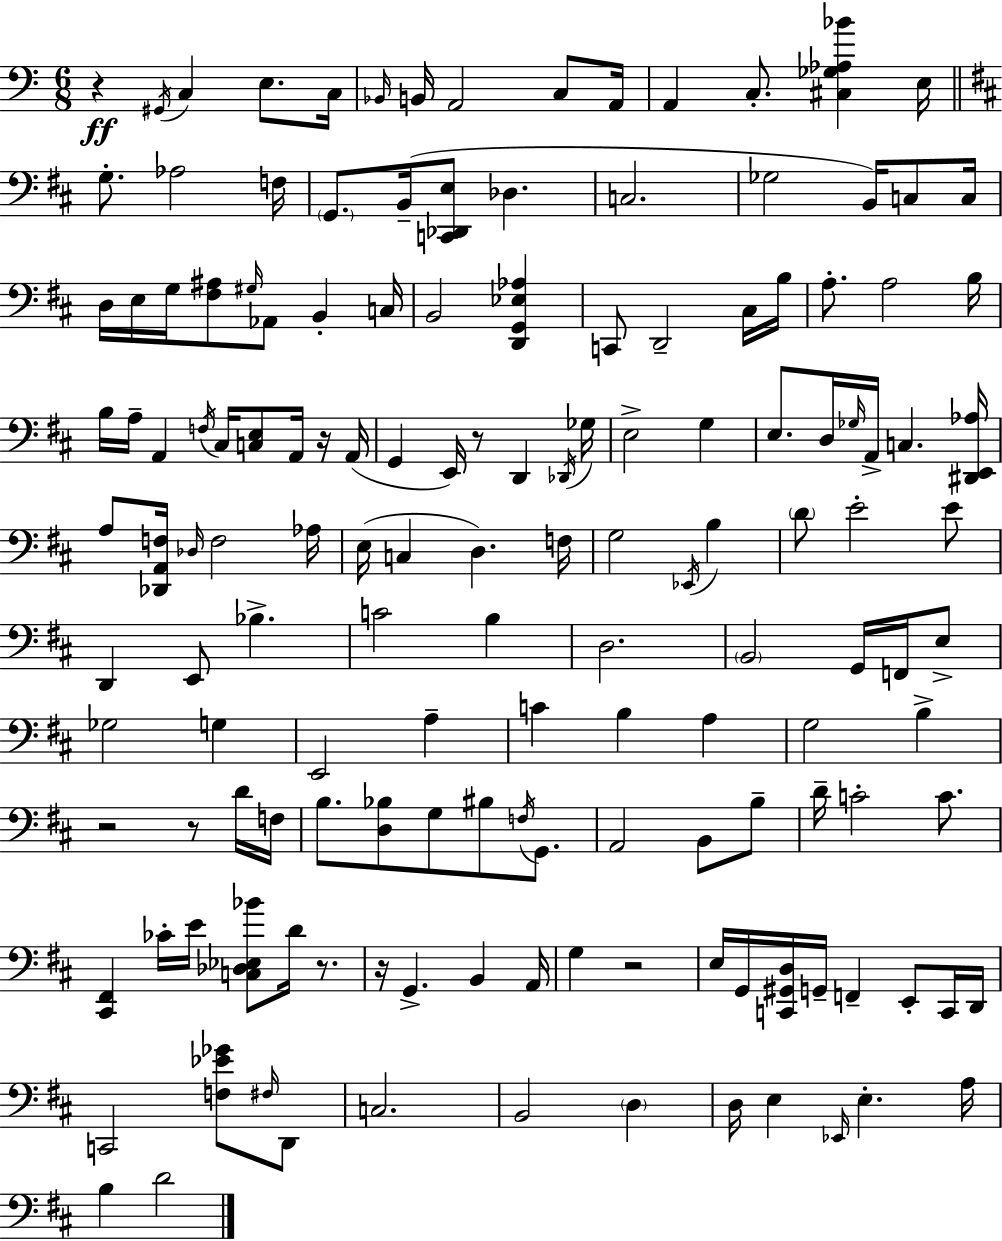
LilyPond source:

{
  \clef bass
  \numericTimeSignature
  \time 6/8
  \key c \major
  r4\ff \acciaccatura { gis,16 } c4 e8. c16 | \grace { bes,16 } b,16 a,2 c8 a,16 | a,4 c8.-. <cis ges aes bes'>4 e16 | \bar "||" \break \key b \minor g8.-. aes2 f16 | \parenthesize g,8. b,16--( <c, des, e>8 des4. | c2. | ges2 b,16) c8 c16 | \break d16 e16 g16 <fis ais>8 \grace { gis16 } aes,8 b,4-. c16 | b,2 <d, g, ees aes>4 | c,8 d,2-- cis16 b16 | a8.-. a2 b16 | \break b16 a16-- a,4 \acciaccatura { f16 } cis16 <c e>8 a,16 r16 a,16( | g,4 e,16) r8 d,4 \acciaccatura { des,16 } ges16 | e2-> g4 | e8. d16 \grace { ges16 } a,16-> c4. <dis, e, aes>16 | \break a8 <des, a, f>16 \grace { des16 } f2 aes16 | e16( c4 d4.) f16 | g2 \acciaccatura { ees,16 } b4 | \parenthesize d'8 e'2-. e'8 | \break d,4 e,8 bes4.-> | c'2 b4 | d2. | \parenthesize b,2 g,16 f,16 e8-> | \break ges2 g4 | e,2 a4-- | c'4 b4 a4 | g2 b4-> | \break r2 r8 d'16 f16 | b8. <d bes>8 g8 bis8 \acciaccatura { f16 } g,8. | a,2 b,8 b8-- | d'16-- c'2-. c'8. | \break <cis, fis,>4 ces'16-. e'16 <c des ees bes'>8 d'16 r8. | r16 g,4.-> b,4 a,16 | g4 r2 | e16 g,16 <c, gis, d>16 g,16-- f,4-- e,8-. c,16 d,16 | \break c,2 <f ees' ges'>8 \grace { fis16 } d,8 | c2. | b,2 \parenthesize d4 | d16 e4 \grace { ees,16 } e4.-. a16 | \break b4 d'2 | \bar "|."
}